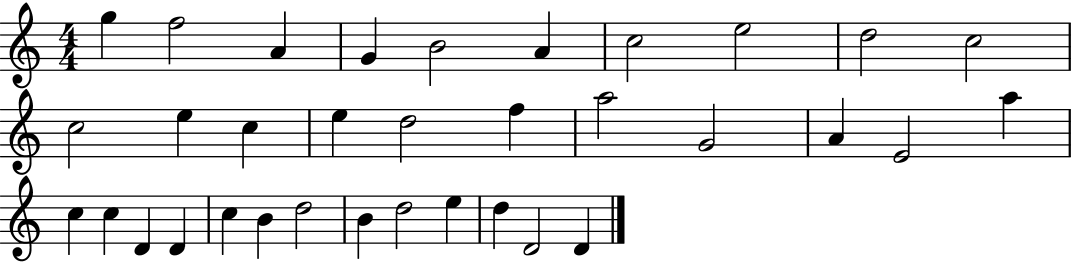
X:1
T:
M:4/4
L:1/8
K:C
g2 f4 A2 | G2 B4 A2 | c4 e4 | d4 c4 |
c4 e2 c2 | e2 d4 f2 | a4 G4 | A2 E4 a2 |
c2 c2 D2 D2 | c2 B2 d4 | B2 d4 e2 | d2 D4 D2 |]